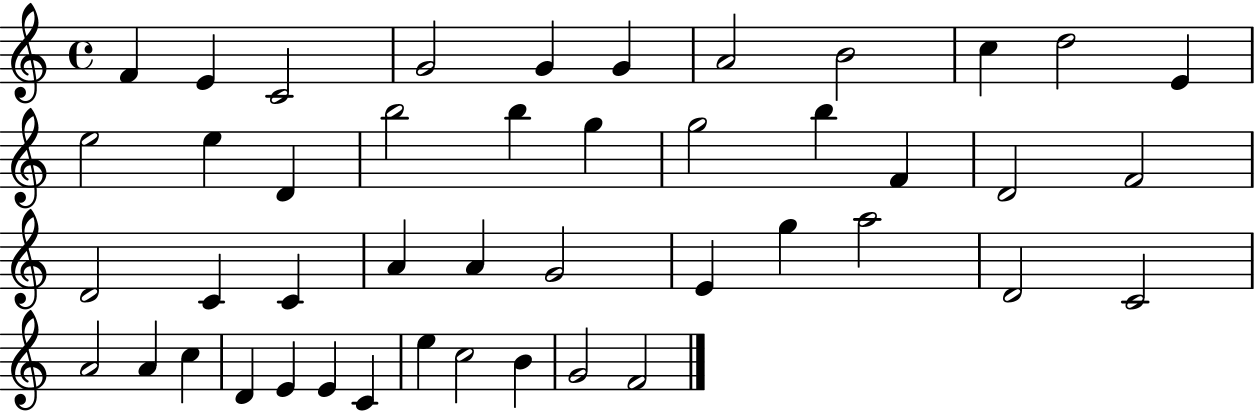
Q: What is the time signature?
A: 4/4